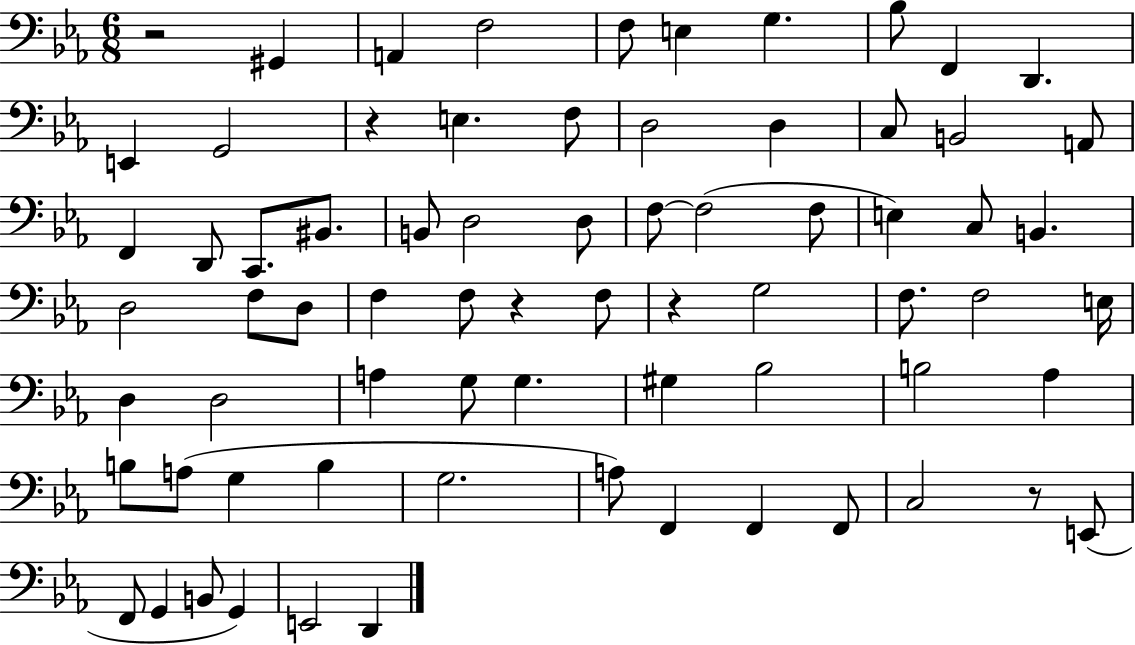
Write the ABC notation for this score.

X:1
T:
M:6/8
L:1/8
K:Eb clef=bass
z4 ^G,,2 | =A,,2 F,4 | F, =E,2 G,3 | B, F,,2 D,,3 |
=E,,2 G,,4 | z2 =E,3 F, | D,4 D,2 | C, =B,,4 =A,, |
F,,2 D,, C,,3/2 ^B,,3/2 | =B,, D,4 D, | F,- (F,4 F, | =E,2) C, =B,,3 |
D,4 F, D, | F,2 F, z2 F, | z2 G,4 | F,3/2 F,4 =E,/2 |
D,2 D,4 | =A,2 G, G,3 | ^G,2 B,4 | =B,4 A,2 |
=B, (=A, G,2 =B,2 | G,6 | =A,) F,,2 F,,2 F,, | C,4 z (=E,, |
F,, G,,2 =B,, G,,2) | =E,,4 D,,2 |]